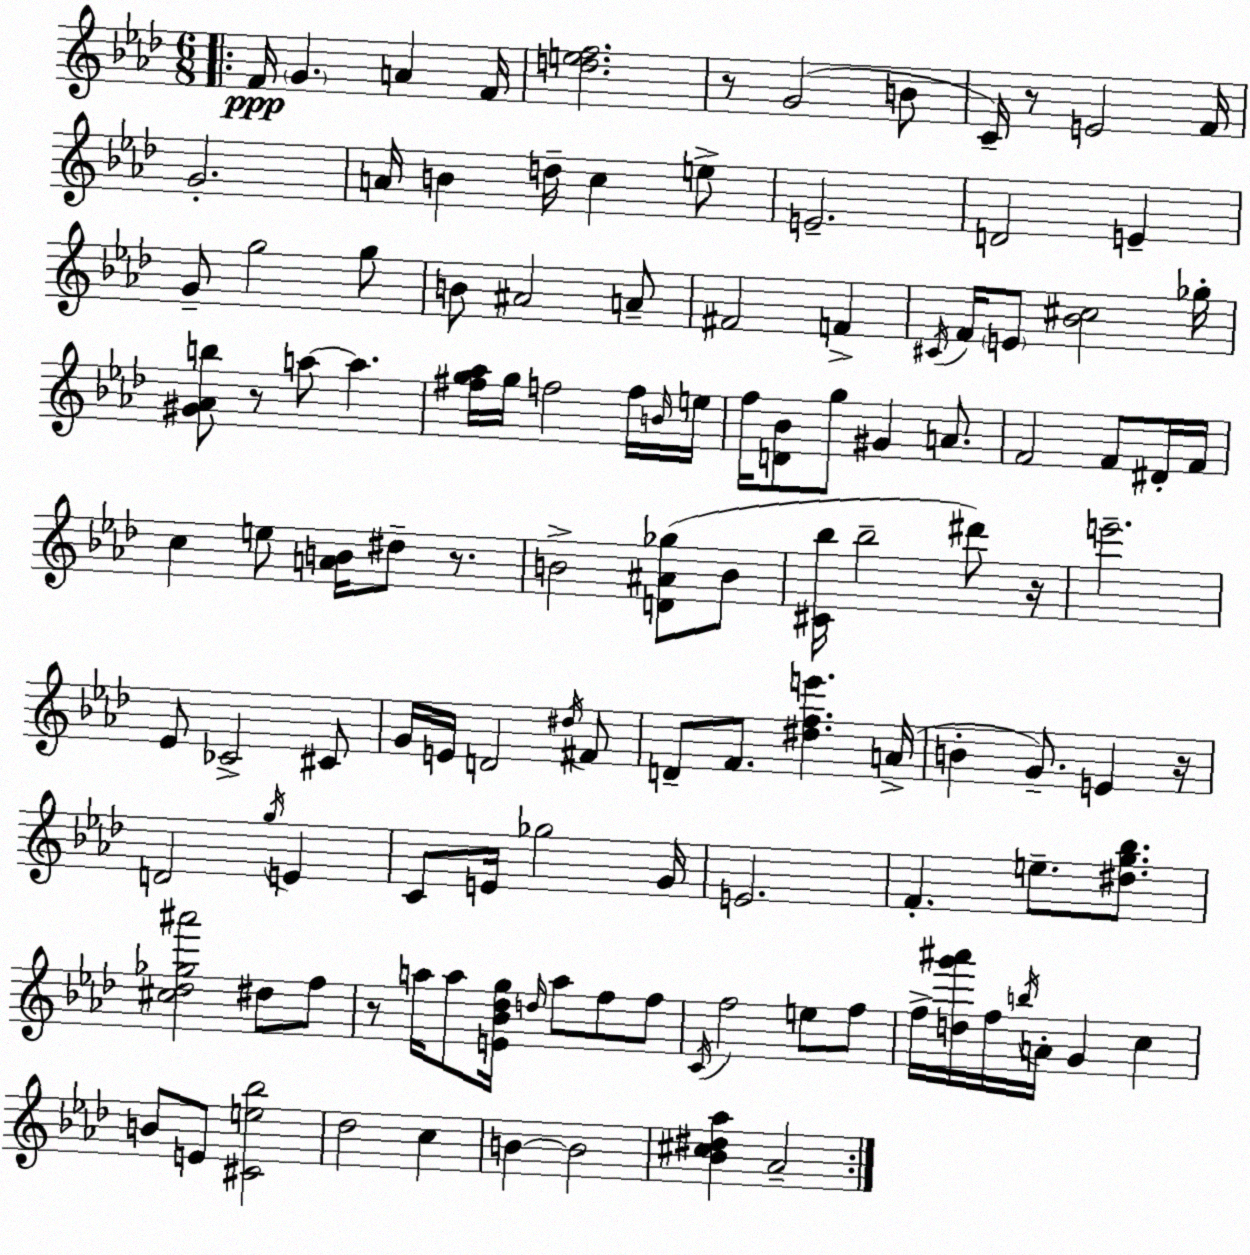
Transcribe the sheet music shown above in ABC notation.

X:1
T:
M:6/8
L:1/8
K:Ab
|: !ppp!F/2 G3 =A2 F/2 | [=d=ef]6 | z (G4 =B | !tenuto!C/2) z =E4 F/2 |
.G6 | =A/2 =B2 !tenuto!=d/2 c2 !accent!=e | !tenuto!=E6 | =D4 !tenuto!=E2 |
!tenuto!G g4 g | =B ^A4 !tenuto!=A | ^F4 !accent!=F2 | {/^C/2} F/2 =E [B^c]4 ._g/2 |
[^GA=b] z =a- =a3 | [^fga]/2 g/2 =f4 =f/2 {=B/2} =e/2 | f/2 [=DB] g ^G2 =A3/2 | F4 F .^D/2 F/2 |
c2 =e [=A=B]/2 !tenuto!^d z3/2 | !accent!=B4 ([=D^A_g] =B | [^Cb]/2 !tenuto!b4 ^d') z/2 | !tenuto!=e'6 |
E !accent!_C4 ^C | G/2 =E/2 =D4 {/^d/2} ^F | !tenuto!=D F3/2 [^df=e']3 (!accent!=A/2 | .=B2 !tenuto!G3/2) =E2 z/2 |
=D4 {/g/2} =E2 | C =E/2 _g4 =G/2 | =E6 | .F3 !tenuto!=e3/2 [^dgb]3/2 |
[^cd_g^a']4 ^d f | z =a/2 =a [=EBdg]/2 {=d/2} =a f f | {/C/2} f4 =e f | !accent!f/2 [=dg'^a']/2 f/2 {/=b/2} .=A/2 G2 c2 |
=B =E [^C=e_b]4 | d4 c2 | =B2- =B4 | [B^c^da]2 !tenuto!A4 :|